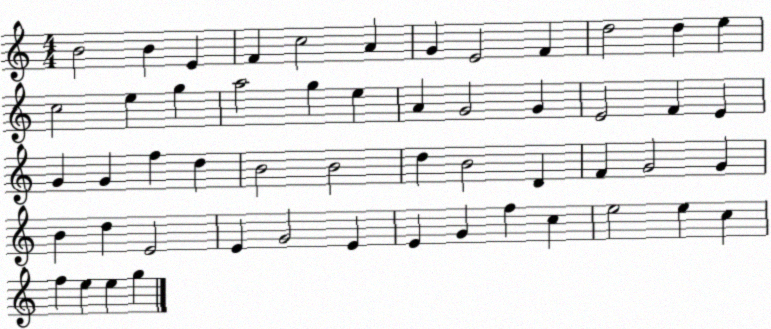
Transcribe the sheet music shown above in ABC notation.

X:1
T:
M:4/4
L:1/8
K:C
B4 B2 E2 | F2 c4 A2 | G2 E4 F2 | d4 d2 e2 |
c4 e2 g2 | a4 g2 e2 | A2 G4 G2 | E4 F2 E2 |
G2 G2 f2 d2 | B4 B4 | d2 B4 D2 | F2 G4 G2 |
B2 d2 E4 | E2 G4 E2 | E2 G2 f2 c2 | e4 e2 c2 |
f2 e2 e2 g2 |]